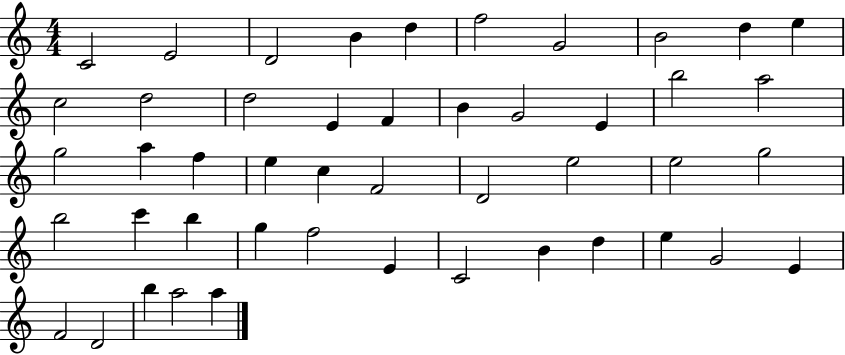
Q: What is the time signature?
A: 4/4